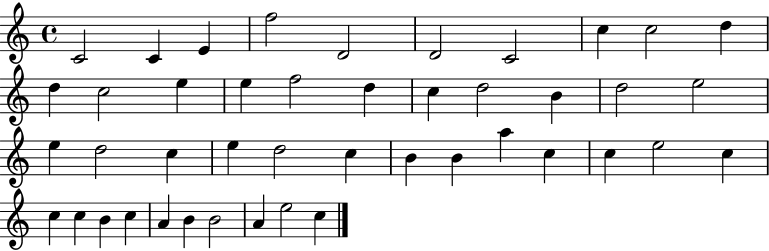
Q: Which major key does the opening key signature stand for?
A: C major